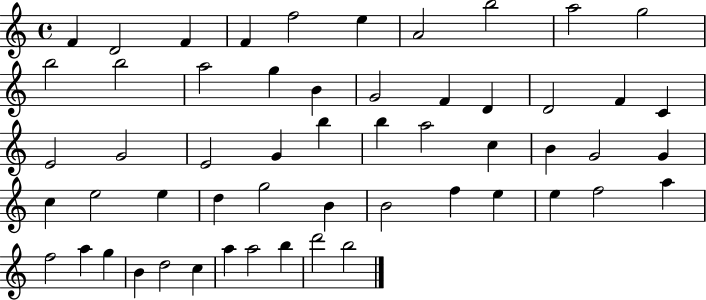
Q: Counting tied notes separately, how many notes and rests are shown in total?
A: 55